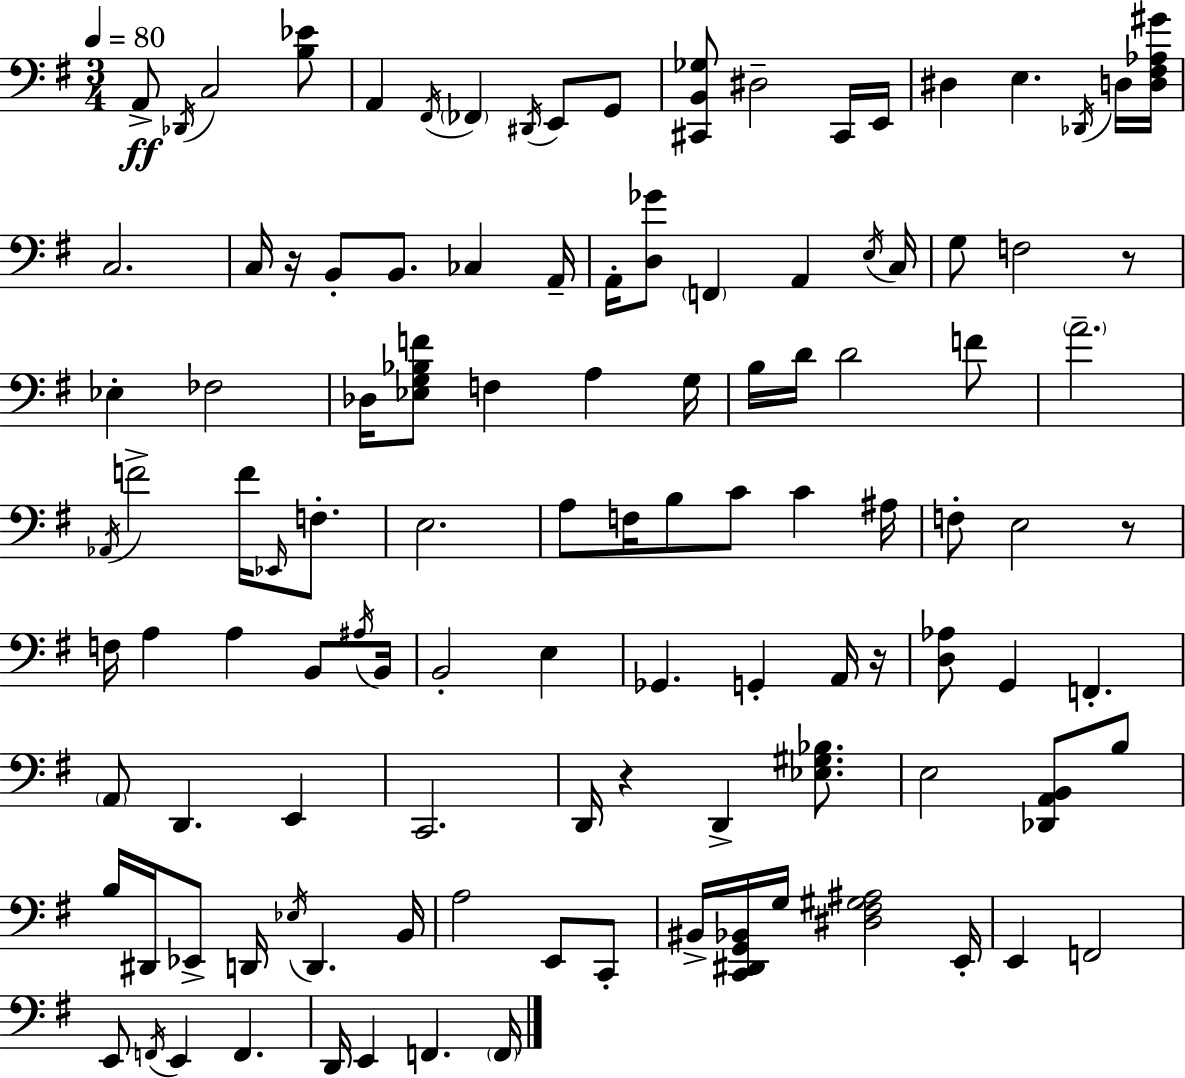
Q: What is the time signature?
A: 3/4